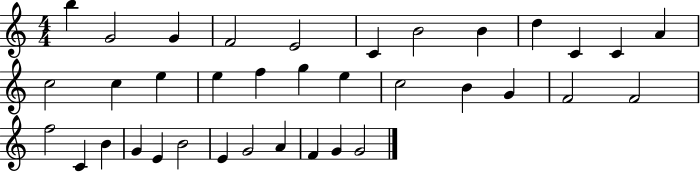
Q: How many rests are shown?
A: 0